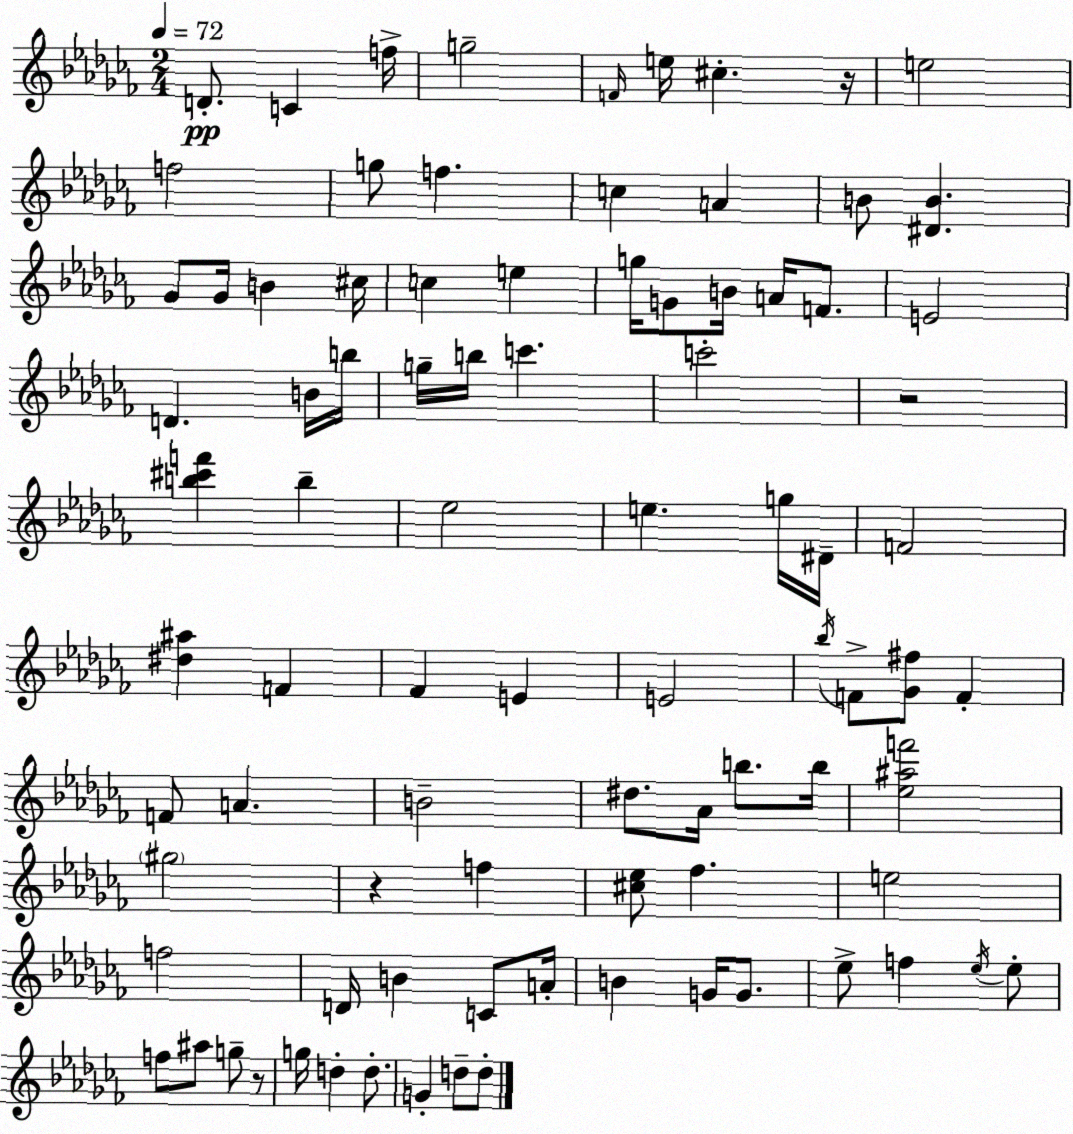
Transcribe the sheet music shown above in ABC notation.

X:1
T:
M:2/4
L:1/8
Q:1/4=72
K:Abm
!pp!.=D3/2 =C2 !accent!=f/2 | !tenuto!=g4 | {=F/2} =e/2 .^c3 z/2 | =e4 |
=f4 | =g =f3 | =c2 =A2 | =B [^D=B]3 |
G G/2 =B2 ^c/2 | =c2 =e2 | =g/2 =G =B/2 =A/2 =F3/2 | =E4 |
=D3 =B/2 =b/2 | !tenuto!=g/2 =b/2 =c'3 | .=c'4 | z4 |
[=b^c'=f']2 !tenuto!=b2 | e4 | =e3 =g/2 !tenuto!^D/2 | =F4 |
[^d^a]2 =F2 | F2 =E2 | =E4 | {/b/2} !accent!=F [G^f] .=F2 |
=F =A3 | !tenuto!=B4 | ^d3/2 A/2 =b3/2 =b/2 | [e^a=f']4 |
^g4 | z2 =f2 | [^ce] f3 | =e4 |
=f4 | =D/2 =B2 =C .=A/2 | =B2 =G/2 =G3/2 | !accent!e =f2 {/e/2} .e |
=f ^a !tenuto!=g z | =g/2 .=d2 .=d3/2 | .=G2 !tenuto!=d .=d |]